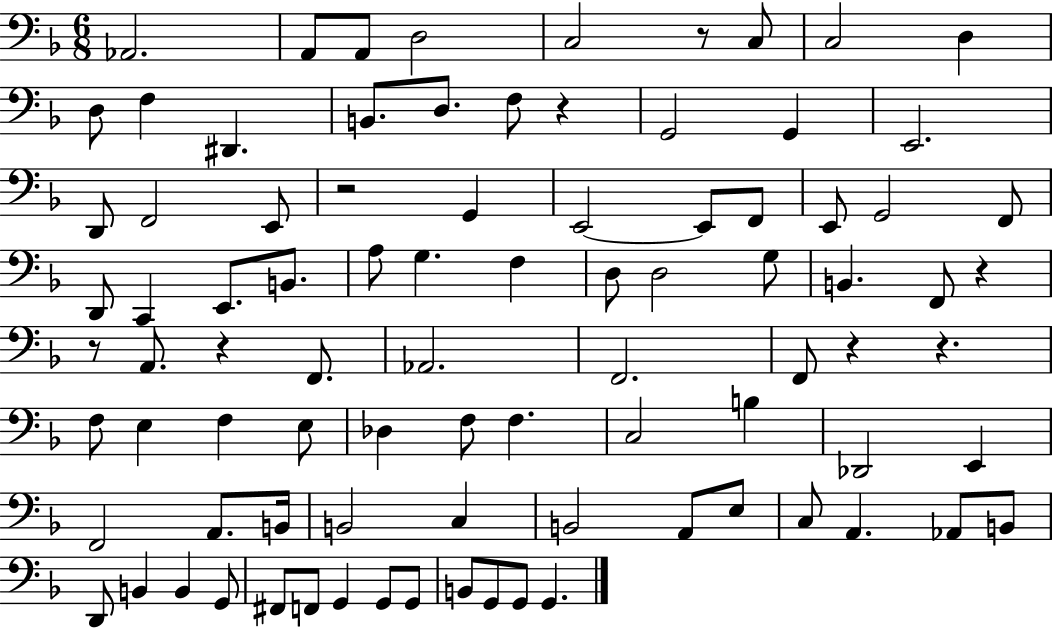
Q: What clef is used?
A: bass